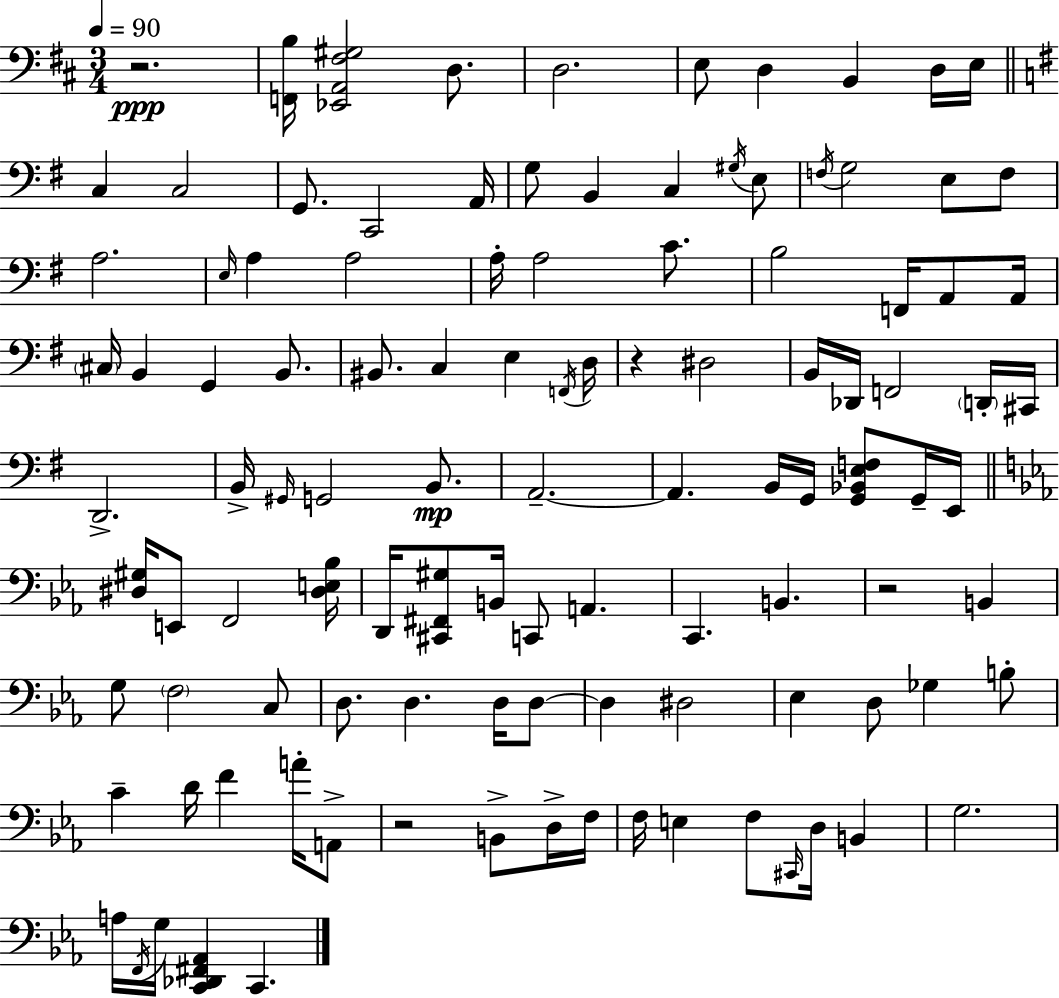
X:1
T:
M:3/4
L:1/8
Q:1/4=90
K:D clef=bass
!ppp!z6 | [=F,,B,]/2 [_E,,A,,^F,^G,]4 D,3/2 | D,6 | E, D,2 B,,2 D,/2 E,/2 ||
K:Em clef=bass
C,2 C,4 | G,,3/2 C,,4 A,,/2 | G, B,,2 C,2 {/^G,/2} E, | {/=F,/2} G,4 E, =F, |
A,6 | {E,/2} A,2 A,4 | .A,/2 A,4 C3/2 | B,4 =F,,/2 A,, A,,/2 |
^C,/2 B,,2 G,,2 B,,3/2 | ^B,,3/2 C,2 E,2 {/=F,,/2} D,/2 | z2 ^D,4 | B,,/2 _D,,/2 =F,,4 .=D,,/2 ^C,,/2 |
!accent!D,,6 | !accent!B,,/2 {^G,,/2} =G,,4 !mp!B,,3/2 | !tenuto!A,,6- | A,,3 B,,/2 G,,/2 [G,,_B,,E,=F,] !tenuto!G,,/2 E,,/2 ||
K:Cm clef=bass
[^D,^G,]/2 =E,, F,,4 [^D,=E,B,]/2 | D,,/2 [^C,,^F,,^G,] =B,,/2 =C,, =A,,3 | C,,3 =B,,3 | z4 =B,,2 |
G, F,4 C, | D,3/2 D,3 D,/2 D,- | D,2 ^D,4 | E,2 D, _G,2 .=B, |
!tenuto!C2 D/2 F2 .=A/2 !accent!=A,, | z4 !accent!=B,, !accent!D,/2 F,/2 | F,/2 =E,2 F, {^C,,/2} D,/2 =B,,2 | G,6 |
=A,/2 {/F,,/2} G,/2 [C,,_D,,^F,,_A,,]2 C,,3 |]